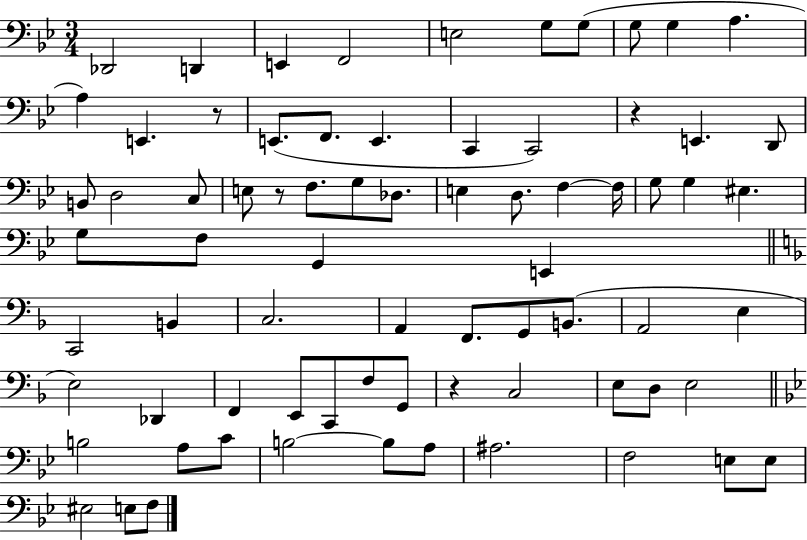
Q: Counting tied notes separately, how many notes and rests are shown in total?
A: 74